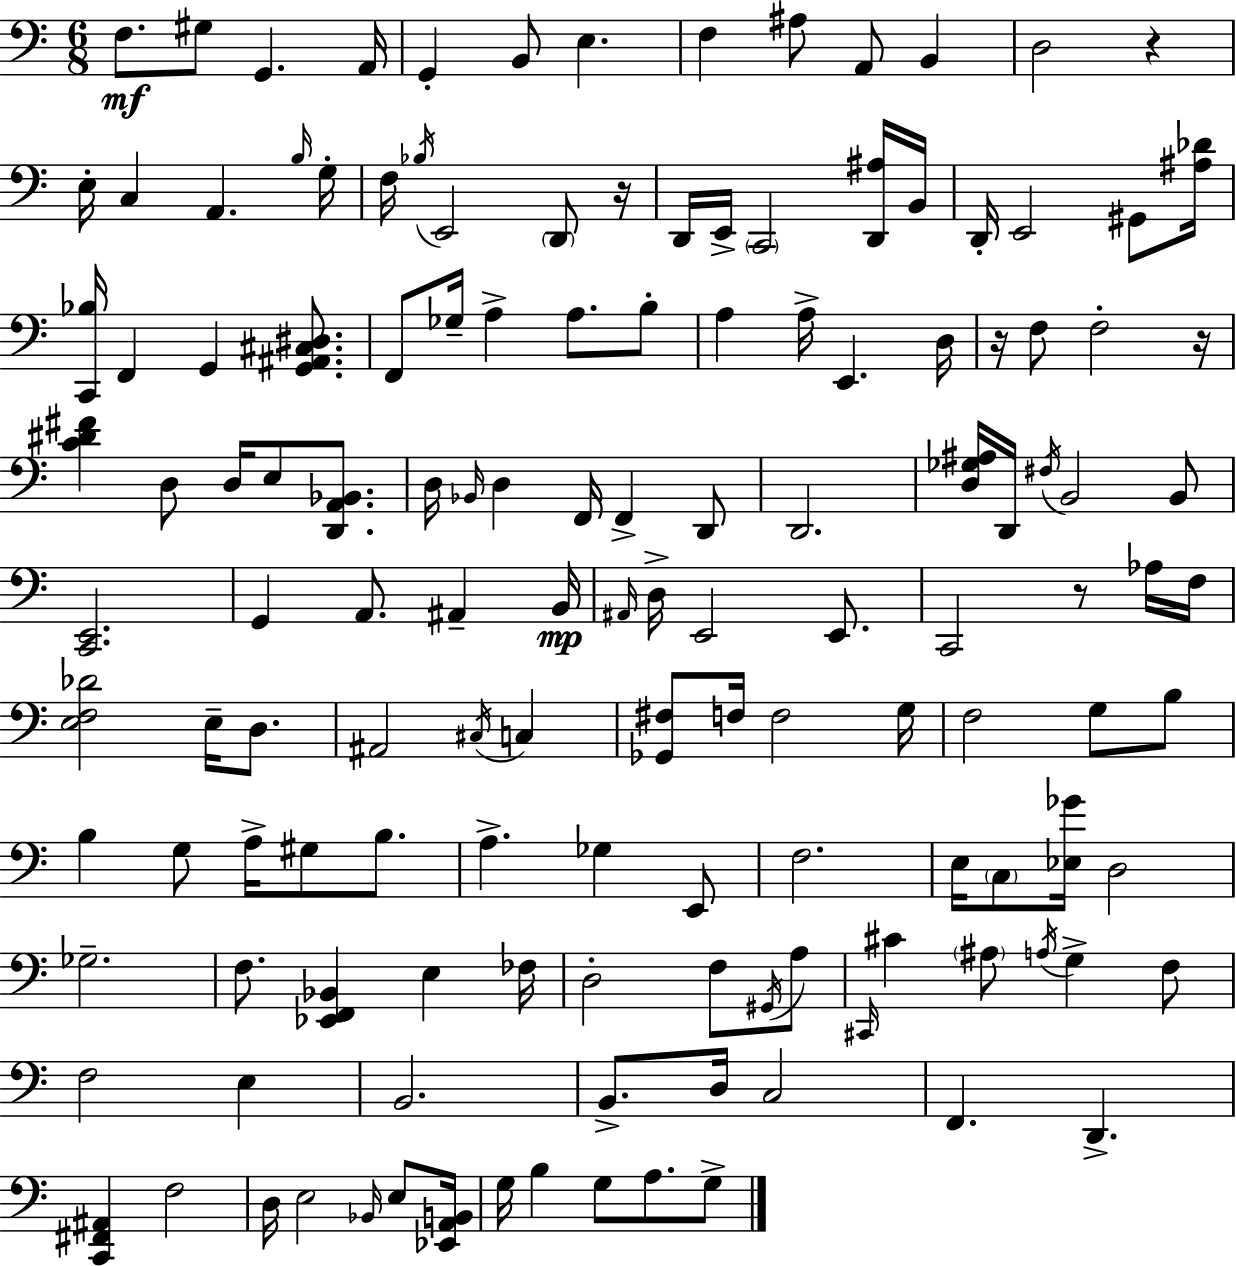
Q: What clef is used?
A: bass